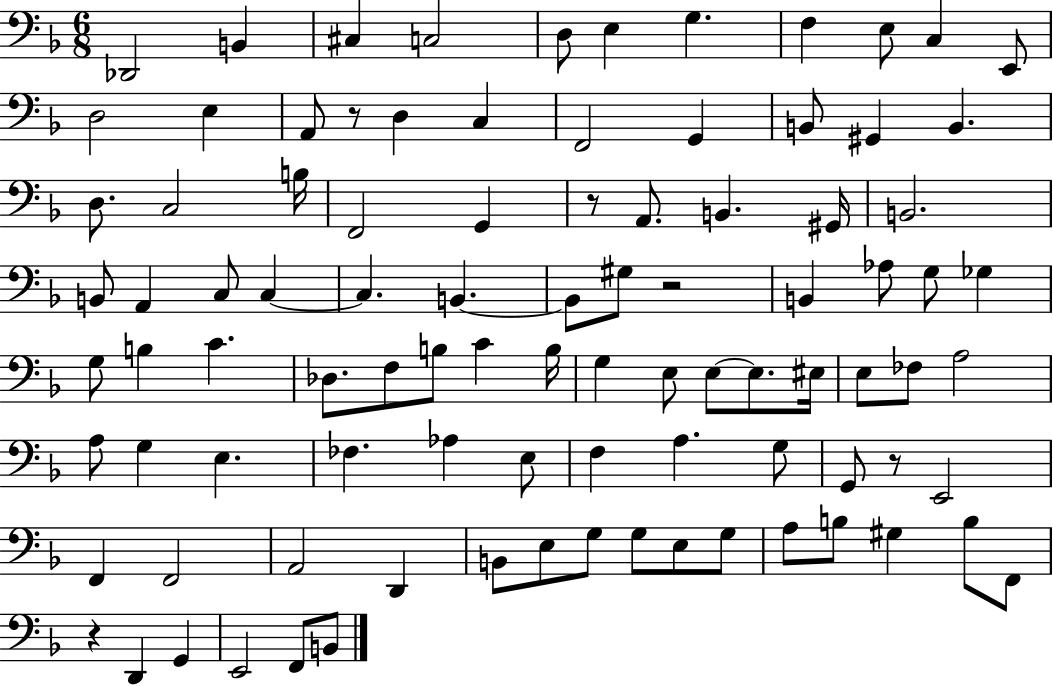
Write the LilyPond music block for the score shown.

{
  \clef bass
  \numericTimeSignature
  \time 6/8
  \key f \major
  des,2 b,4 | cis4 c2 | d8 e4 g4. | f4 e8 c4 e,8 | \break d2 e4 | a,8 r8 d4 c4 | f,2 g,4 | b,8 gis,4 b,4. | \break d8. c2 b16 | f,2 g,4 | r8 a,8. b,4. gis,16 | b,2. | \break b,8 a,4 c8 c4~ | c4. b,4.~ | b,8 gis8 r2 | b,4 aes8 g8 ges4 | \break g8 b4 c'4. | des8. f8 b8 c'4 b16 | g4 e8 e8~ e8. eis16 | e8 fes8 a2 | \break a8 g4 e4. | fes4. aes4 e8 | f4 a4. g8 | g,8 r8 e,2 | \break f,4 f,2 | a,2 d,4 | b,8 e8 g8 g8 e8 g8 | a8 b8 gis4 b8 f,8 | \break r4 d,4 g,4 | e,2 f,8 b,8 | \bar "|."
}